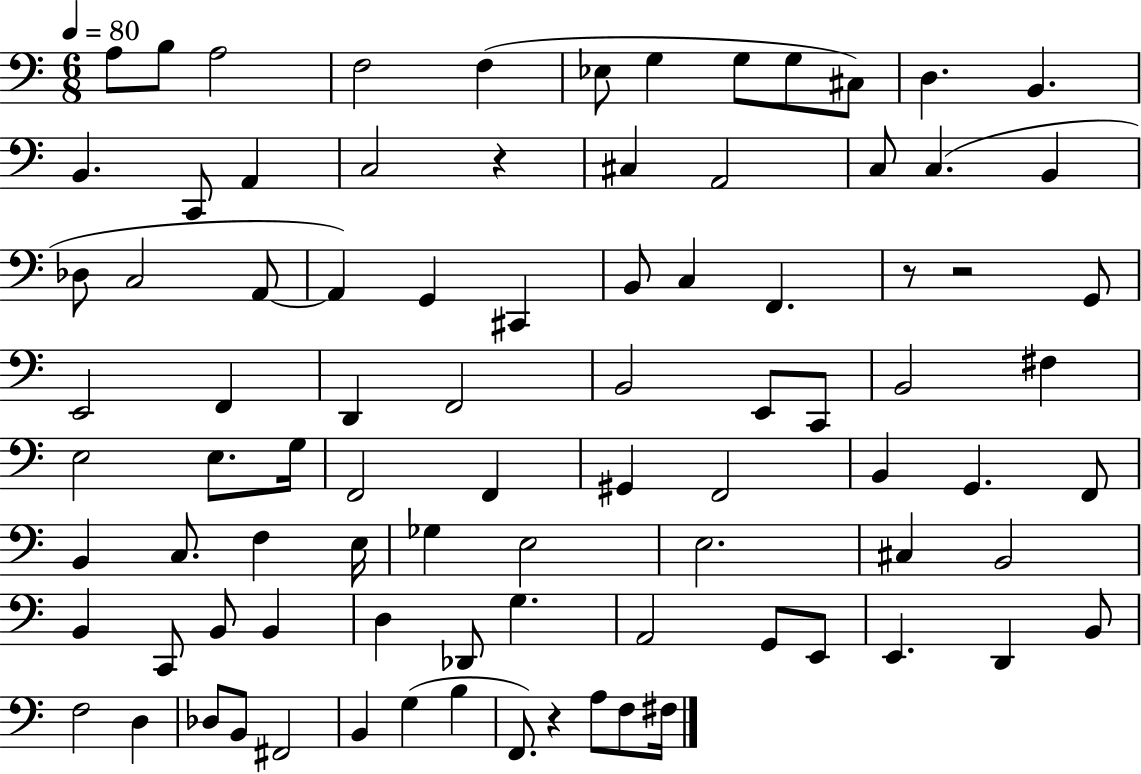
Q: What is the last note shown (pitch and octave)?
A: F#3